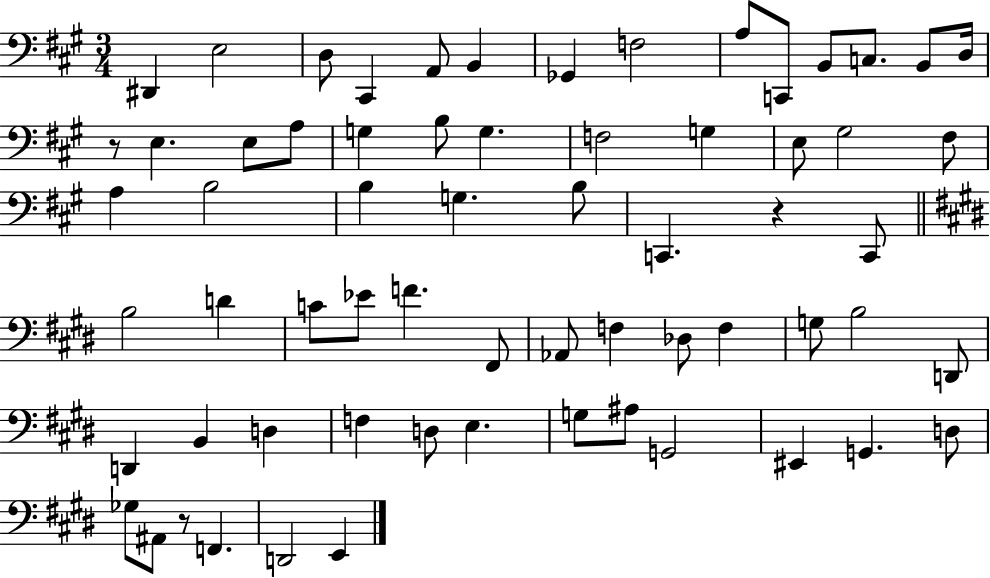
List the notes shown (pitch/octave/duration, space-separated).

D#2/q E3/h D3/e C#2/q A2/e B2/q Gb2/q F3/h A3/e C2/e B2/e C3/e. B2/e D3/s R/e E3/q. E3/e A3/e G3/q B3/e G3/q. F3/h G3/q E3/e G#3/h F#3/e A3/q B3/h B3/q G3/q. B3/e C2/q. R/q C2/e B3/h D4/q C4/e Eb4/e F4/q. F#2/e Ab2/e F3/q Db3/e F3/q G3/e B3/h D2/e D2/q B2/q D3/q F3/q D3/e E3/q. G3/e A#3/e G2/h E#2/q G2/q. D3/e Gb3/e A#2/e R/e F2/q. D2/h E2/q